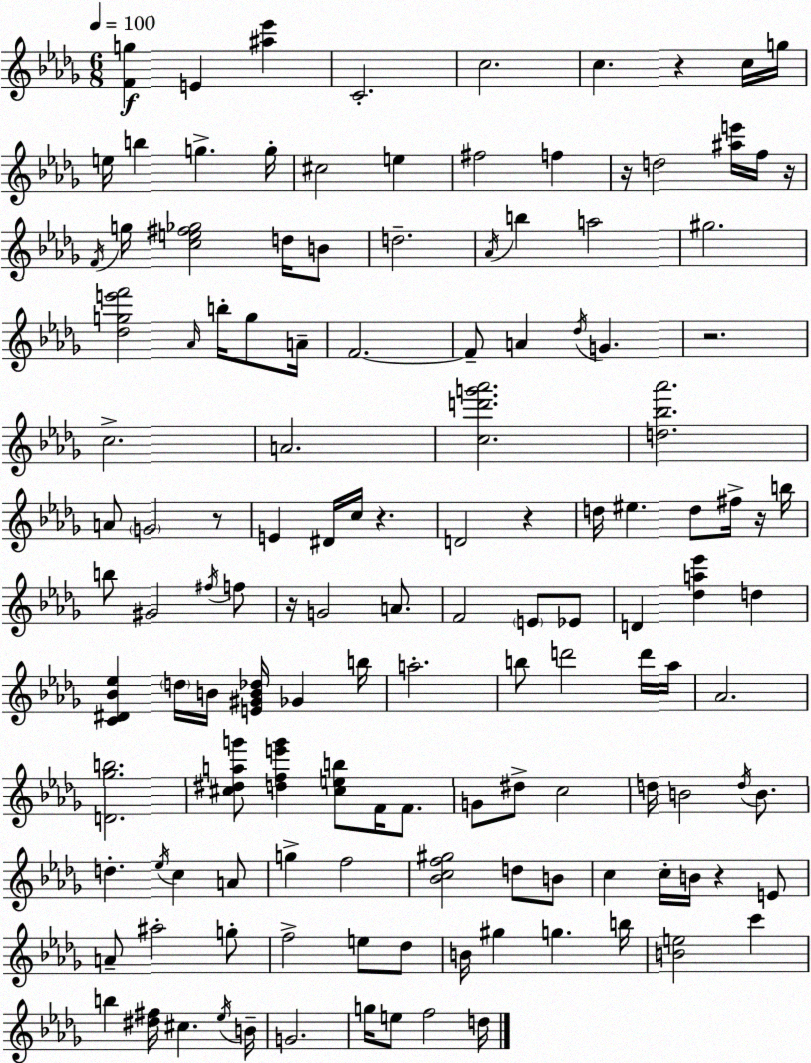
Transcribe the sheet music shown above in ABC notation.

X:1
T:
M:6/8
L:1/8
Q:1/4=100
K:Bbm
!f![F=g]2 =E2 [^a_e']2 | .C6 | c6 | c3 z2 c/2 =g/2 |
=e/2 =b2 !accent!=g3 .=g/2 | ^c4 =e2 | ^f4 =f2 | z/2 =d4 [^a=e']/2 f/2 z/2 |
{/F/2} =g/2 [c=e^f_g]4 =d/2 =B | !tenuto!=d6 | {/A/2} =b2 =a4 | ^g6 |
[d=g=e'f']4 {A/2} .=b/2 =g !tenuto!=A/2 | F6- | !tenuto!F =A2 {/d/2} =G3 | z6 |
!accent!c6 | =A6 | [c=d'=g'a']6 | [=dba']6 |
=A =G4 z | =E2 ^D/2 c/2 z3 | =D4 z2 | =d/2 ^e3 =d !accent!^f/2 z/2 =b/2 |
=b ^G4 {/^f/2} =f | z/2 =G4 =A3/2 | F4 =E _E | =D2 [_d=ae']2 =d2 |
[C^DBe]2 =d/2 =B/2 [=E^G=B_d]/2 _G2 =b/2 | .=a6 | =b =d'4 =d'/2 a/2 | A6 |
[=Dg=b]6 | [^c^d=a=g'] [=df=e'=g']2 [^c=e=b] F/2 F3/2 | =G !accent!^d c4 | =d/2 =B4 {/=d/2} =B3/2 |
.=d3 {/e/2} c2 =A | !accent!=g2 f4 | [Bcf^g]4 =d =B | c2 .c/2 =B/2 z2 =E |
!tenuto!=A .^a4 .=g | !accent!f4 =e d | =B/2 ^g2 =g3 =b/2 | [=B=e]4 c'2 |
=b2 [^d^f]/2 ^c3 {/e/2} !tenuto!=B/2 | =G6 | =g/2 =e f4 =d/2 |]